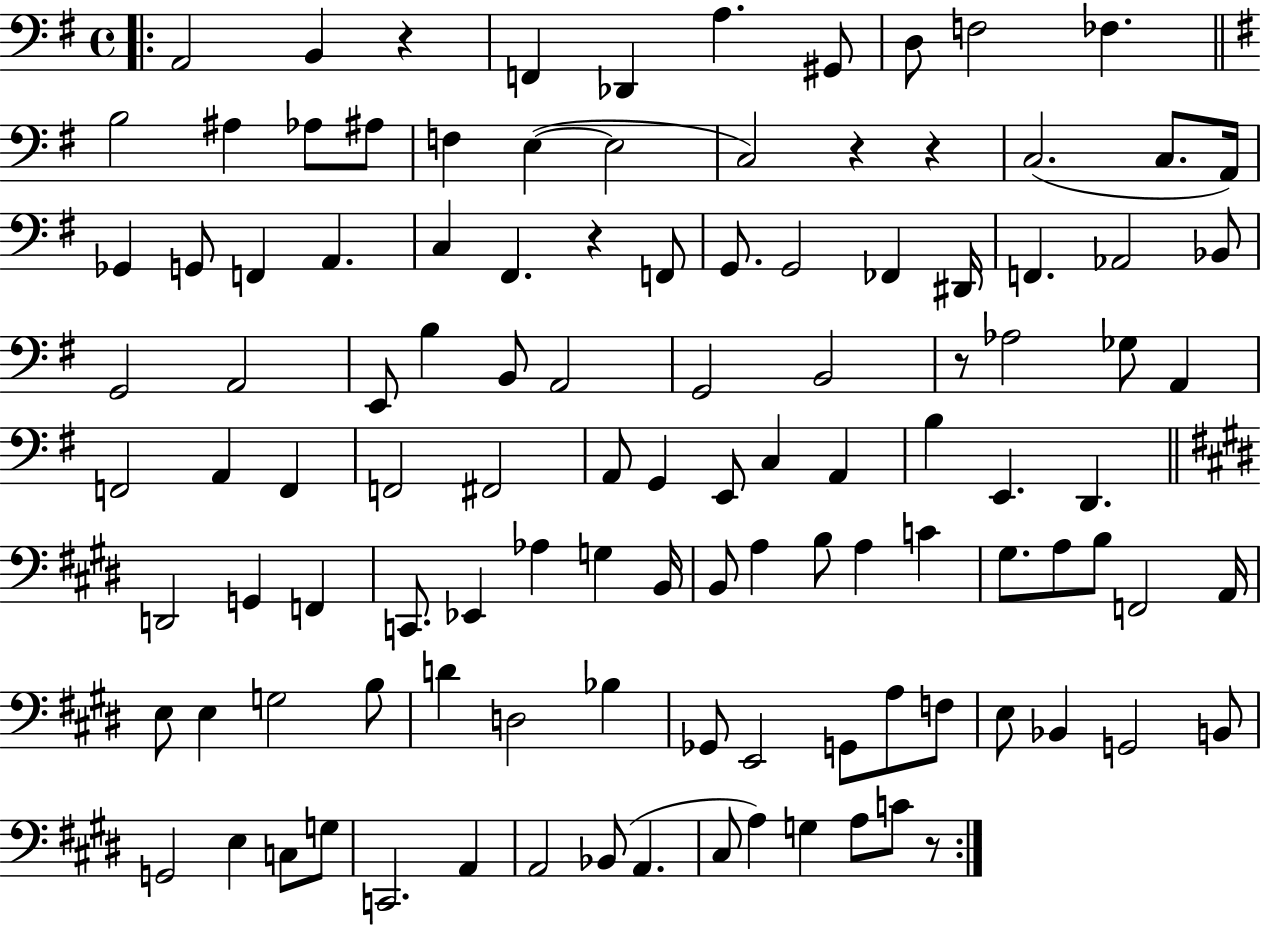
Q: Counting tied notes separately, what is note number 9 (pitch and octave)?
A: Fb3